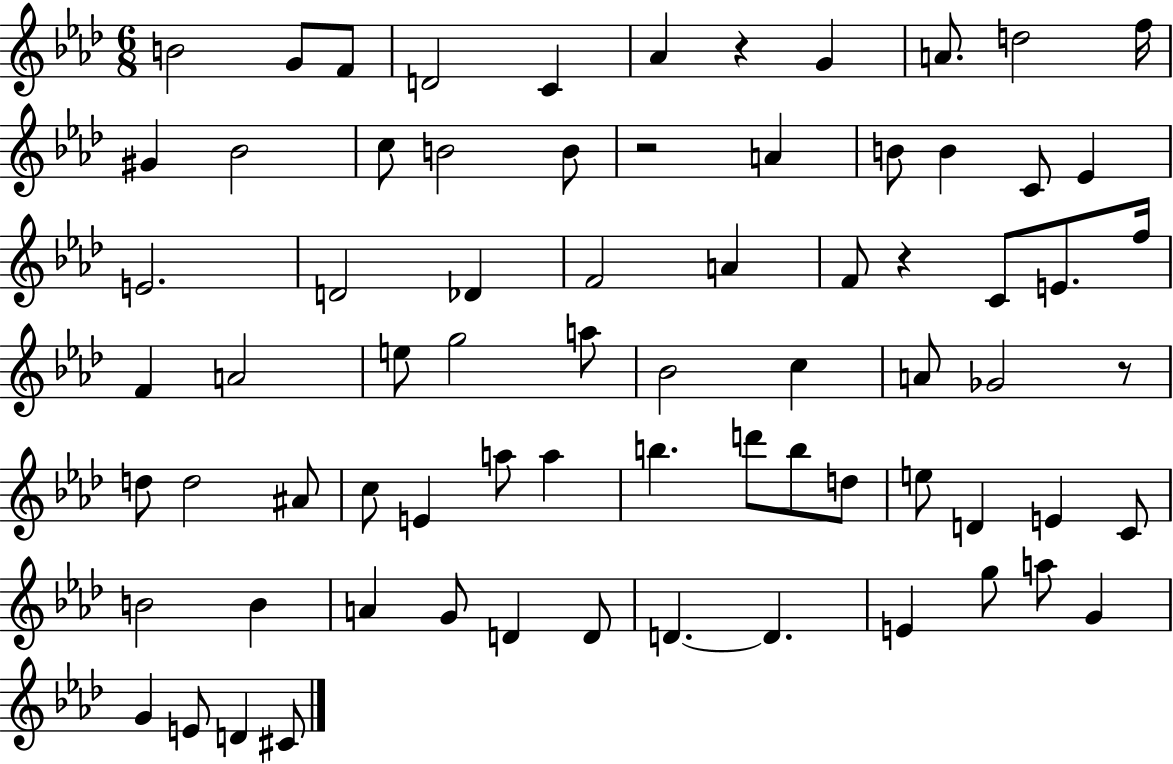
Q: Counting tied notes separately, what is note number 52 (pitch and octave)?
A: E4